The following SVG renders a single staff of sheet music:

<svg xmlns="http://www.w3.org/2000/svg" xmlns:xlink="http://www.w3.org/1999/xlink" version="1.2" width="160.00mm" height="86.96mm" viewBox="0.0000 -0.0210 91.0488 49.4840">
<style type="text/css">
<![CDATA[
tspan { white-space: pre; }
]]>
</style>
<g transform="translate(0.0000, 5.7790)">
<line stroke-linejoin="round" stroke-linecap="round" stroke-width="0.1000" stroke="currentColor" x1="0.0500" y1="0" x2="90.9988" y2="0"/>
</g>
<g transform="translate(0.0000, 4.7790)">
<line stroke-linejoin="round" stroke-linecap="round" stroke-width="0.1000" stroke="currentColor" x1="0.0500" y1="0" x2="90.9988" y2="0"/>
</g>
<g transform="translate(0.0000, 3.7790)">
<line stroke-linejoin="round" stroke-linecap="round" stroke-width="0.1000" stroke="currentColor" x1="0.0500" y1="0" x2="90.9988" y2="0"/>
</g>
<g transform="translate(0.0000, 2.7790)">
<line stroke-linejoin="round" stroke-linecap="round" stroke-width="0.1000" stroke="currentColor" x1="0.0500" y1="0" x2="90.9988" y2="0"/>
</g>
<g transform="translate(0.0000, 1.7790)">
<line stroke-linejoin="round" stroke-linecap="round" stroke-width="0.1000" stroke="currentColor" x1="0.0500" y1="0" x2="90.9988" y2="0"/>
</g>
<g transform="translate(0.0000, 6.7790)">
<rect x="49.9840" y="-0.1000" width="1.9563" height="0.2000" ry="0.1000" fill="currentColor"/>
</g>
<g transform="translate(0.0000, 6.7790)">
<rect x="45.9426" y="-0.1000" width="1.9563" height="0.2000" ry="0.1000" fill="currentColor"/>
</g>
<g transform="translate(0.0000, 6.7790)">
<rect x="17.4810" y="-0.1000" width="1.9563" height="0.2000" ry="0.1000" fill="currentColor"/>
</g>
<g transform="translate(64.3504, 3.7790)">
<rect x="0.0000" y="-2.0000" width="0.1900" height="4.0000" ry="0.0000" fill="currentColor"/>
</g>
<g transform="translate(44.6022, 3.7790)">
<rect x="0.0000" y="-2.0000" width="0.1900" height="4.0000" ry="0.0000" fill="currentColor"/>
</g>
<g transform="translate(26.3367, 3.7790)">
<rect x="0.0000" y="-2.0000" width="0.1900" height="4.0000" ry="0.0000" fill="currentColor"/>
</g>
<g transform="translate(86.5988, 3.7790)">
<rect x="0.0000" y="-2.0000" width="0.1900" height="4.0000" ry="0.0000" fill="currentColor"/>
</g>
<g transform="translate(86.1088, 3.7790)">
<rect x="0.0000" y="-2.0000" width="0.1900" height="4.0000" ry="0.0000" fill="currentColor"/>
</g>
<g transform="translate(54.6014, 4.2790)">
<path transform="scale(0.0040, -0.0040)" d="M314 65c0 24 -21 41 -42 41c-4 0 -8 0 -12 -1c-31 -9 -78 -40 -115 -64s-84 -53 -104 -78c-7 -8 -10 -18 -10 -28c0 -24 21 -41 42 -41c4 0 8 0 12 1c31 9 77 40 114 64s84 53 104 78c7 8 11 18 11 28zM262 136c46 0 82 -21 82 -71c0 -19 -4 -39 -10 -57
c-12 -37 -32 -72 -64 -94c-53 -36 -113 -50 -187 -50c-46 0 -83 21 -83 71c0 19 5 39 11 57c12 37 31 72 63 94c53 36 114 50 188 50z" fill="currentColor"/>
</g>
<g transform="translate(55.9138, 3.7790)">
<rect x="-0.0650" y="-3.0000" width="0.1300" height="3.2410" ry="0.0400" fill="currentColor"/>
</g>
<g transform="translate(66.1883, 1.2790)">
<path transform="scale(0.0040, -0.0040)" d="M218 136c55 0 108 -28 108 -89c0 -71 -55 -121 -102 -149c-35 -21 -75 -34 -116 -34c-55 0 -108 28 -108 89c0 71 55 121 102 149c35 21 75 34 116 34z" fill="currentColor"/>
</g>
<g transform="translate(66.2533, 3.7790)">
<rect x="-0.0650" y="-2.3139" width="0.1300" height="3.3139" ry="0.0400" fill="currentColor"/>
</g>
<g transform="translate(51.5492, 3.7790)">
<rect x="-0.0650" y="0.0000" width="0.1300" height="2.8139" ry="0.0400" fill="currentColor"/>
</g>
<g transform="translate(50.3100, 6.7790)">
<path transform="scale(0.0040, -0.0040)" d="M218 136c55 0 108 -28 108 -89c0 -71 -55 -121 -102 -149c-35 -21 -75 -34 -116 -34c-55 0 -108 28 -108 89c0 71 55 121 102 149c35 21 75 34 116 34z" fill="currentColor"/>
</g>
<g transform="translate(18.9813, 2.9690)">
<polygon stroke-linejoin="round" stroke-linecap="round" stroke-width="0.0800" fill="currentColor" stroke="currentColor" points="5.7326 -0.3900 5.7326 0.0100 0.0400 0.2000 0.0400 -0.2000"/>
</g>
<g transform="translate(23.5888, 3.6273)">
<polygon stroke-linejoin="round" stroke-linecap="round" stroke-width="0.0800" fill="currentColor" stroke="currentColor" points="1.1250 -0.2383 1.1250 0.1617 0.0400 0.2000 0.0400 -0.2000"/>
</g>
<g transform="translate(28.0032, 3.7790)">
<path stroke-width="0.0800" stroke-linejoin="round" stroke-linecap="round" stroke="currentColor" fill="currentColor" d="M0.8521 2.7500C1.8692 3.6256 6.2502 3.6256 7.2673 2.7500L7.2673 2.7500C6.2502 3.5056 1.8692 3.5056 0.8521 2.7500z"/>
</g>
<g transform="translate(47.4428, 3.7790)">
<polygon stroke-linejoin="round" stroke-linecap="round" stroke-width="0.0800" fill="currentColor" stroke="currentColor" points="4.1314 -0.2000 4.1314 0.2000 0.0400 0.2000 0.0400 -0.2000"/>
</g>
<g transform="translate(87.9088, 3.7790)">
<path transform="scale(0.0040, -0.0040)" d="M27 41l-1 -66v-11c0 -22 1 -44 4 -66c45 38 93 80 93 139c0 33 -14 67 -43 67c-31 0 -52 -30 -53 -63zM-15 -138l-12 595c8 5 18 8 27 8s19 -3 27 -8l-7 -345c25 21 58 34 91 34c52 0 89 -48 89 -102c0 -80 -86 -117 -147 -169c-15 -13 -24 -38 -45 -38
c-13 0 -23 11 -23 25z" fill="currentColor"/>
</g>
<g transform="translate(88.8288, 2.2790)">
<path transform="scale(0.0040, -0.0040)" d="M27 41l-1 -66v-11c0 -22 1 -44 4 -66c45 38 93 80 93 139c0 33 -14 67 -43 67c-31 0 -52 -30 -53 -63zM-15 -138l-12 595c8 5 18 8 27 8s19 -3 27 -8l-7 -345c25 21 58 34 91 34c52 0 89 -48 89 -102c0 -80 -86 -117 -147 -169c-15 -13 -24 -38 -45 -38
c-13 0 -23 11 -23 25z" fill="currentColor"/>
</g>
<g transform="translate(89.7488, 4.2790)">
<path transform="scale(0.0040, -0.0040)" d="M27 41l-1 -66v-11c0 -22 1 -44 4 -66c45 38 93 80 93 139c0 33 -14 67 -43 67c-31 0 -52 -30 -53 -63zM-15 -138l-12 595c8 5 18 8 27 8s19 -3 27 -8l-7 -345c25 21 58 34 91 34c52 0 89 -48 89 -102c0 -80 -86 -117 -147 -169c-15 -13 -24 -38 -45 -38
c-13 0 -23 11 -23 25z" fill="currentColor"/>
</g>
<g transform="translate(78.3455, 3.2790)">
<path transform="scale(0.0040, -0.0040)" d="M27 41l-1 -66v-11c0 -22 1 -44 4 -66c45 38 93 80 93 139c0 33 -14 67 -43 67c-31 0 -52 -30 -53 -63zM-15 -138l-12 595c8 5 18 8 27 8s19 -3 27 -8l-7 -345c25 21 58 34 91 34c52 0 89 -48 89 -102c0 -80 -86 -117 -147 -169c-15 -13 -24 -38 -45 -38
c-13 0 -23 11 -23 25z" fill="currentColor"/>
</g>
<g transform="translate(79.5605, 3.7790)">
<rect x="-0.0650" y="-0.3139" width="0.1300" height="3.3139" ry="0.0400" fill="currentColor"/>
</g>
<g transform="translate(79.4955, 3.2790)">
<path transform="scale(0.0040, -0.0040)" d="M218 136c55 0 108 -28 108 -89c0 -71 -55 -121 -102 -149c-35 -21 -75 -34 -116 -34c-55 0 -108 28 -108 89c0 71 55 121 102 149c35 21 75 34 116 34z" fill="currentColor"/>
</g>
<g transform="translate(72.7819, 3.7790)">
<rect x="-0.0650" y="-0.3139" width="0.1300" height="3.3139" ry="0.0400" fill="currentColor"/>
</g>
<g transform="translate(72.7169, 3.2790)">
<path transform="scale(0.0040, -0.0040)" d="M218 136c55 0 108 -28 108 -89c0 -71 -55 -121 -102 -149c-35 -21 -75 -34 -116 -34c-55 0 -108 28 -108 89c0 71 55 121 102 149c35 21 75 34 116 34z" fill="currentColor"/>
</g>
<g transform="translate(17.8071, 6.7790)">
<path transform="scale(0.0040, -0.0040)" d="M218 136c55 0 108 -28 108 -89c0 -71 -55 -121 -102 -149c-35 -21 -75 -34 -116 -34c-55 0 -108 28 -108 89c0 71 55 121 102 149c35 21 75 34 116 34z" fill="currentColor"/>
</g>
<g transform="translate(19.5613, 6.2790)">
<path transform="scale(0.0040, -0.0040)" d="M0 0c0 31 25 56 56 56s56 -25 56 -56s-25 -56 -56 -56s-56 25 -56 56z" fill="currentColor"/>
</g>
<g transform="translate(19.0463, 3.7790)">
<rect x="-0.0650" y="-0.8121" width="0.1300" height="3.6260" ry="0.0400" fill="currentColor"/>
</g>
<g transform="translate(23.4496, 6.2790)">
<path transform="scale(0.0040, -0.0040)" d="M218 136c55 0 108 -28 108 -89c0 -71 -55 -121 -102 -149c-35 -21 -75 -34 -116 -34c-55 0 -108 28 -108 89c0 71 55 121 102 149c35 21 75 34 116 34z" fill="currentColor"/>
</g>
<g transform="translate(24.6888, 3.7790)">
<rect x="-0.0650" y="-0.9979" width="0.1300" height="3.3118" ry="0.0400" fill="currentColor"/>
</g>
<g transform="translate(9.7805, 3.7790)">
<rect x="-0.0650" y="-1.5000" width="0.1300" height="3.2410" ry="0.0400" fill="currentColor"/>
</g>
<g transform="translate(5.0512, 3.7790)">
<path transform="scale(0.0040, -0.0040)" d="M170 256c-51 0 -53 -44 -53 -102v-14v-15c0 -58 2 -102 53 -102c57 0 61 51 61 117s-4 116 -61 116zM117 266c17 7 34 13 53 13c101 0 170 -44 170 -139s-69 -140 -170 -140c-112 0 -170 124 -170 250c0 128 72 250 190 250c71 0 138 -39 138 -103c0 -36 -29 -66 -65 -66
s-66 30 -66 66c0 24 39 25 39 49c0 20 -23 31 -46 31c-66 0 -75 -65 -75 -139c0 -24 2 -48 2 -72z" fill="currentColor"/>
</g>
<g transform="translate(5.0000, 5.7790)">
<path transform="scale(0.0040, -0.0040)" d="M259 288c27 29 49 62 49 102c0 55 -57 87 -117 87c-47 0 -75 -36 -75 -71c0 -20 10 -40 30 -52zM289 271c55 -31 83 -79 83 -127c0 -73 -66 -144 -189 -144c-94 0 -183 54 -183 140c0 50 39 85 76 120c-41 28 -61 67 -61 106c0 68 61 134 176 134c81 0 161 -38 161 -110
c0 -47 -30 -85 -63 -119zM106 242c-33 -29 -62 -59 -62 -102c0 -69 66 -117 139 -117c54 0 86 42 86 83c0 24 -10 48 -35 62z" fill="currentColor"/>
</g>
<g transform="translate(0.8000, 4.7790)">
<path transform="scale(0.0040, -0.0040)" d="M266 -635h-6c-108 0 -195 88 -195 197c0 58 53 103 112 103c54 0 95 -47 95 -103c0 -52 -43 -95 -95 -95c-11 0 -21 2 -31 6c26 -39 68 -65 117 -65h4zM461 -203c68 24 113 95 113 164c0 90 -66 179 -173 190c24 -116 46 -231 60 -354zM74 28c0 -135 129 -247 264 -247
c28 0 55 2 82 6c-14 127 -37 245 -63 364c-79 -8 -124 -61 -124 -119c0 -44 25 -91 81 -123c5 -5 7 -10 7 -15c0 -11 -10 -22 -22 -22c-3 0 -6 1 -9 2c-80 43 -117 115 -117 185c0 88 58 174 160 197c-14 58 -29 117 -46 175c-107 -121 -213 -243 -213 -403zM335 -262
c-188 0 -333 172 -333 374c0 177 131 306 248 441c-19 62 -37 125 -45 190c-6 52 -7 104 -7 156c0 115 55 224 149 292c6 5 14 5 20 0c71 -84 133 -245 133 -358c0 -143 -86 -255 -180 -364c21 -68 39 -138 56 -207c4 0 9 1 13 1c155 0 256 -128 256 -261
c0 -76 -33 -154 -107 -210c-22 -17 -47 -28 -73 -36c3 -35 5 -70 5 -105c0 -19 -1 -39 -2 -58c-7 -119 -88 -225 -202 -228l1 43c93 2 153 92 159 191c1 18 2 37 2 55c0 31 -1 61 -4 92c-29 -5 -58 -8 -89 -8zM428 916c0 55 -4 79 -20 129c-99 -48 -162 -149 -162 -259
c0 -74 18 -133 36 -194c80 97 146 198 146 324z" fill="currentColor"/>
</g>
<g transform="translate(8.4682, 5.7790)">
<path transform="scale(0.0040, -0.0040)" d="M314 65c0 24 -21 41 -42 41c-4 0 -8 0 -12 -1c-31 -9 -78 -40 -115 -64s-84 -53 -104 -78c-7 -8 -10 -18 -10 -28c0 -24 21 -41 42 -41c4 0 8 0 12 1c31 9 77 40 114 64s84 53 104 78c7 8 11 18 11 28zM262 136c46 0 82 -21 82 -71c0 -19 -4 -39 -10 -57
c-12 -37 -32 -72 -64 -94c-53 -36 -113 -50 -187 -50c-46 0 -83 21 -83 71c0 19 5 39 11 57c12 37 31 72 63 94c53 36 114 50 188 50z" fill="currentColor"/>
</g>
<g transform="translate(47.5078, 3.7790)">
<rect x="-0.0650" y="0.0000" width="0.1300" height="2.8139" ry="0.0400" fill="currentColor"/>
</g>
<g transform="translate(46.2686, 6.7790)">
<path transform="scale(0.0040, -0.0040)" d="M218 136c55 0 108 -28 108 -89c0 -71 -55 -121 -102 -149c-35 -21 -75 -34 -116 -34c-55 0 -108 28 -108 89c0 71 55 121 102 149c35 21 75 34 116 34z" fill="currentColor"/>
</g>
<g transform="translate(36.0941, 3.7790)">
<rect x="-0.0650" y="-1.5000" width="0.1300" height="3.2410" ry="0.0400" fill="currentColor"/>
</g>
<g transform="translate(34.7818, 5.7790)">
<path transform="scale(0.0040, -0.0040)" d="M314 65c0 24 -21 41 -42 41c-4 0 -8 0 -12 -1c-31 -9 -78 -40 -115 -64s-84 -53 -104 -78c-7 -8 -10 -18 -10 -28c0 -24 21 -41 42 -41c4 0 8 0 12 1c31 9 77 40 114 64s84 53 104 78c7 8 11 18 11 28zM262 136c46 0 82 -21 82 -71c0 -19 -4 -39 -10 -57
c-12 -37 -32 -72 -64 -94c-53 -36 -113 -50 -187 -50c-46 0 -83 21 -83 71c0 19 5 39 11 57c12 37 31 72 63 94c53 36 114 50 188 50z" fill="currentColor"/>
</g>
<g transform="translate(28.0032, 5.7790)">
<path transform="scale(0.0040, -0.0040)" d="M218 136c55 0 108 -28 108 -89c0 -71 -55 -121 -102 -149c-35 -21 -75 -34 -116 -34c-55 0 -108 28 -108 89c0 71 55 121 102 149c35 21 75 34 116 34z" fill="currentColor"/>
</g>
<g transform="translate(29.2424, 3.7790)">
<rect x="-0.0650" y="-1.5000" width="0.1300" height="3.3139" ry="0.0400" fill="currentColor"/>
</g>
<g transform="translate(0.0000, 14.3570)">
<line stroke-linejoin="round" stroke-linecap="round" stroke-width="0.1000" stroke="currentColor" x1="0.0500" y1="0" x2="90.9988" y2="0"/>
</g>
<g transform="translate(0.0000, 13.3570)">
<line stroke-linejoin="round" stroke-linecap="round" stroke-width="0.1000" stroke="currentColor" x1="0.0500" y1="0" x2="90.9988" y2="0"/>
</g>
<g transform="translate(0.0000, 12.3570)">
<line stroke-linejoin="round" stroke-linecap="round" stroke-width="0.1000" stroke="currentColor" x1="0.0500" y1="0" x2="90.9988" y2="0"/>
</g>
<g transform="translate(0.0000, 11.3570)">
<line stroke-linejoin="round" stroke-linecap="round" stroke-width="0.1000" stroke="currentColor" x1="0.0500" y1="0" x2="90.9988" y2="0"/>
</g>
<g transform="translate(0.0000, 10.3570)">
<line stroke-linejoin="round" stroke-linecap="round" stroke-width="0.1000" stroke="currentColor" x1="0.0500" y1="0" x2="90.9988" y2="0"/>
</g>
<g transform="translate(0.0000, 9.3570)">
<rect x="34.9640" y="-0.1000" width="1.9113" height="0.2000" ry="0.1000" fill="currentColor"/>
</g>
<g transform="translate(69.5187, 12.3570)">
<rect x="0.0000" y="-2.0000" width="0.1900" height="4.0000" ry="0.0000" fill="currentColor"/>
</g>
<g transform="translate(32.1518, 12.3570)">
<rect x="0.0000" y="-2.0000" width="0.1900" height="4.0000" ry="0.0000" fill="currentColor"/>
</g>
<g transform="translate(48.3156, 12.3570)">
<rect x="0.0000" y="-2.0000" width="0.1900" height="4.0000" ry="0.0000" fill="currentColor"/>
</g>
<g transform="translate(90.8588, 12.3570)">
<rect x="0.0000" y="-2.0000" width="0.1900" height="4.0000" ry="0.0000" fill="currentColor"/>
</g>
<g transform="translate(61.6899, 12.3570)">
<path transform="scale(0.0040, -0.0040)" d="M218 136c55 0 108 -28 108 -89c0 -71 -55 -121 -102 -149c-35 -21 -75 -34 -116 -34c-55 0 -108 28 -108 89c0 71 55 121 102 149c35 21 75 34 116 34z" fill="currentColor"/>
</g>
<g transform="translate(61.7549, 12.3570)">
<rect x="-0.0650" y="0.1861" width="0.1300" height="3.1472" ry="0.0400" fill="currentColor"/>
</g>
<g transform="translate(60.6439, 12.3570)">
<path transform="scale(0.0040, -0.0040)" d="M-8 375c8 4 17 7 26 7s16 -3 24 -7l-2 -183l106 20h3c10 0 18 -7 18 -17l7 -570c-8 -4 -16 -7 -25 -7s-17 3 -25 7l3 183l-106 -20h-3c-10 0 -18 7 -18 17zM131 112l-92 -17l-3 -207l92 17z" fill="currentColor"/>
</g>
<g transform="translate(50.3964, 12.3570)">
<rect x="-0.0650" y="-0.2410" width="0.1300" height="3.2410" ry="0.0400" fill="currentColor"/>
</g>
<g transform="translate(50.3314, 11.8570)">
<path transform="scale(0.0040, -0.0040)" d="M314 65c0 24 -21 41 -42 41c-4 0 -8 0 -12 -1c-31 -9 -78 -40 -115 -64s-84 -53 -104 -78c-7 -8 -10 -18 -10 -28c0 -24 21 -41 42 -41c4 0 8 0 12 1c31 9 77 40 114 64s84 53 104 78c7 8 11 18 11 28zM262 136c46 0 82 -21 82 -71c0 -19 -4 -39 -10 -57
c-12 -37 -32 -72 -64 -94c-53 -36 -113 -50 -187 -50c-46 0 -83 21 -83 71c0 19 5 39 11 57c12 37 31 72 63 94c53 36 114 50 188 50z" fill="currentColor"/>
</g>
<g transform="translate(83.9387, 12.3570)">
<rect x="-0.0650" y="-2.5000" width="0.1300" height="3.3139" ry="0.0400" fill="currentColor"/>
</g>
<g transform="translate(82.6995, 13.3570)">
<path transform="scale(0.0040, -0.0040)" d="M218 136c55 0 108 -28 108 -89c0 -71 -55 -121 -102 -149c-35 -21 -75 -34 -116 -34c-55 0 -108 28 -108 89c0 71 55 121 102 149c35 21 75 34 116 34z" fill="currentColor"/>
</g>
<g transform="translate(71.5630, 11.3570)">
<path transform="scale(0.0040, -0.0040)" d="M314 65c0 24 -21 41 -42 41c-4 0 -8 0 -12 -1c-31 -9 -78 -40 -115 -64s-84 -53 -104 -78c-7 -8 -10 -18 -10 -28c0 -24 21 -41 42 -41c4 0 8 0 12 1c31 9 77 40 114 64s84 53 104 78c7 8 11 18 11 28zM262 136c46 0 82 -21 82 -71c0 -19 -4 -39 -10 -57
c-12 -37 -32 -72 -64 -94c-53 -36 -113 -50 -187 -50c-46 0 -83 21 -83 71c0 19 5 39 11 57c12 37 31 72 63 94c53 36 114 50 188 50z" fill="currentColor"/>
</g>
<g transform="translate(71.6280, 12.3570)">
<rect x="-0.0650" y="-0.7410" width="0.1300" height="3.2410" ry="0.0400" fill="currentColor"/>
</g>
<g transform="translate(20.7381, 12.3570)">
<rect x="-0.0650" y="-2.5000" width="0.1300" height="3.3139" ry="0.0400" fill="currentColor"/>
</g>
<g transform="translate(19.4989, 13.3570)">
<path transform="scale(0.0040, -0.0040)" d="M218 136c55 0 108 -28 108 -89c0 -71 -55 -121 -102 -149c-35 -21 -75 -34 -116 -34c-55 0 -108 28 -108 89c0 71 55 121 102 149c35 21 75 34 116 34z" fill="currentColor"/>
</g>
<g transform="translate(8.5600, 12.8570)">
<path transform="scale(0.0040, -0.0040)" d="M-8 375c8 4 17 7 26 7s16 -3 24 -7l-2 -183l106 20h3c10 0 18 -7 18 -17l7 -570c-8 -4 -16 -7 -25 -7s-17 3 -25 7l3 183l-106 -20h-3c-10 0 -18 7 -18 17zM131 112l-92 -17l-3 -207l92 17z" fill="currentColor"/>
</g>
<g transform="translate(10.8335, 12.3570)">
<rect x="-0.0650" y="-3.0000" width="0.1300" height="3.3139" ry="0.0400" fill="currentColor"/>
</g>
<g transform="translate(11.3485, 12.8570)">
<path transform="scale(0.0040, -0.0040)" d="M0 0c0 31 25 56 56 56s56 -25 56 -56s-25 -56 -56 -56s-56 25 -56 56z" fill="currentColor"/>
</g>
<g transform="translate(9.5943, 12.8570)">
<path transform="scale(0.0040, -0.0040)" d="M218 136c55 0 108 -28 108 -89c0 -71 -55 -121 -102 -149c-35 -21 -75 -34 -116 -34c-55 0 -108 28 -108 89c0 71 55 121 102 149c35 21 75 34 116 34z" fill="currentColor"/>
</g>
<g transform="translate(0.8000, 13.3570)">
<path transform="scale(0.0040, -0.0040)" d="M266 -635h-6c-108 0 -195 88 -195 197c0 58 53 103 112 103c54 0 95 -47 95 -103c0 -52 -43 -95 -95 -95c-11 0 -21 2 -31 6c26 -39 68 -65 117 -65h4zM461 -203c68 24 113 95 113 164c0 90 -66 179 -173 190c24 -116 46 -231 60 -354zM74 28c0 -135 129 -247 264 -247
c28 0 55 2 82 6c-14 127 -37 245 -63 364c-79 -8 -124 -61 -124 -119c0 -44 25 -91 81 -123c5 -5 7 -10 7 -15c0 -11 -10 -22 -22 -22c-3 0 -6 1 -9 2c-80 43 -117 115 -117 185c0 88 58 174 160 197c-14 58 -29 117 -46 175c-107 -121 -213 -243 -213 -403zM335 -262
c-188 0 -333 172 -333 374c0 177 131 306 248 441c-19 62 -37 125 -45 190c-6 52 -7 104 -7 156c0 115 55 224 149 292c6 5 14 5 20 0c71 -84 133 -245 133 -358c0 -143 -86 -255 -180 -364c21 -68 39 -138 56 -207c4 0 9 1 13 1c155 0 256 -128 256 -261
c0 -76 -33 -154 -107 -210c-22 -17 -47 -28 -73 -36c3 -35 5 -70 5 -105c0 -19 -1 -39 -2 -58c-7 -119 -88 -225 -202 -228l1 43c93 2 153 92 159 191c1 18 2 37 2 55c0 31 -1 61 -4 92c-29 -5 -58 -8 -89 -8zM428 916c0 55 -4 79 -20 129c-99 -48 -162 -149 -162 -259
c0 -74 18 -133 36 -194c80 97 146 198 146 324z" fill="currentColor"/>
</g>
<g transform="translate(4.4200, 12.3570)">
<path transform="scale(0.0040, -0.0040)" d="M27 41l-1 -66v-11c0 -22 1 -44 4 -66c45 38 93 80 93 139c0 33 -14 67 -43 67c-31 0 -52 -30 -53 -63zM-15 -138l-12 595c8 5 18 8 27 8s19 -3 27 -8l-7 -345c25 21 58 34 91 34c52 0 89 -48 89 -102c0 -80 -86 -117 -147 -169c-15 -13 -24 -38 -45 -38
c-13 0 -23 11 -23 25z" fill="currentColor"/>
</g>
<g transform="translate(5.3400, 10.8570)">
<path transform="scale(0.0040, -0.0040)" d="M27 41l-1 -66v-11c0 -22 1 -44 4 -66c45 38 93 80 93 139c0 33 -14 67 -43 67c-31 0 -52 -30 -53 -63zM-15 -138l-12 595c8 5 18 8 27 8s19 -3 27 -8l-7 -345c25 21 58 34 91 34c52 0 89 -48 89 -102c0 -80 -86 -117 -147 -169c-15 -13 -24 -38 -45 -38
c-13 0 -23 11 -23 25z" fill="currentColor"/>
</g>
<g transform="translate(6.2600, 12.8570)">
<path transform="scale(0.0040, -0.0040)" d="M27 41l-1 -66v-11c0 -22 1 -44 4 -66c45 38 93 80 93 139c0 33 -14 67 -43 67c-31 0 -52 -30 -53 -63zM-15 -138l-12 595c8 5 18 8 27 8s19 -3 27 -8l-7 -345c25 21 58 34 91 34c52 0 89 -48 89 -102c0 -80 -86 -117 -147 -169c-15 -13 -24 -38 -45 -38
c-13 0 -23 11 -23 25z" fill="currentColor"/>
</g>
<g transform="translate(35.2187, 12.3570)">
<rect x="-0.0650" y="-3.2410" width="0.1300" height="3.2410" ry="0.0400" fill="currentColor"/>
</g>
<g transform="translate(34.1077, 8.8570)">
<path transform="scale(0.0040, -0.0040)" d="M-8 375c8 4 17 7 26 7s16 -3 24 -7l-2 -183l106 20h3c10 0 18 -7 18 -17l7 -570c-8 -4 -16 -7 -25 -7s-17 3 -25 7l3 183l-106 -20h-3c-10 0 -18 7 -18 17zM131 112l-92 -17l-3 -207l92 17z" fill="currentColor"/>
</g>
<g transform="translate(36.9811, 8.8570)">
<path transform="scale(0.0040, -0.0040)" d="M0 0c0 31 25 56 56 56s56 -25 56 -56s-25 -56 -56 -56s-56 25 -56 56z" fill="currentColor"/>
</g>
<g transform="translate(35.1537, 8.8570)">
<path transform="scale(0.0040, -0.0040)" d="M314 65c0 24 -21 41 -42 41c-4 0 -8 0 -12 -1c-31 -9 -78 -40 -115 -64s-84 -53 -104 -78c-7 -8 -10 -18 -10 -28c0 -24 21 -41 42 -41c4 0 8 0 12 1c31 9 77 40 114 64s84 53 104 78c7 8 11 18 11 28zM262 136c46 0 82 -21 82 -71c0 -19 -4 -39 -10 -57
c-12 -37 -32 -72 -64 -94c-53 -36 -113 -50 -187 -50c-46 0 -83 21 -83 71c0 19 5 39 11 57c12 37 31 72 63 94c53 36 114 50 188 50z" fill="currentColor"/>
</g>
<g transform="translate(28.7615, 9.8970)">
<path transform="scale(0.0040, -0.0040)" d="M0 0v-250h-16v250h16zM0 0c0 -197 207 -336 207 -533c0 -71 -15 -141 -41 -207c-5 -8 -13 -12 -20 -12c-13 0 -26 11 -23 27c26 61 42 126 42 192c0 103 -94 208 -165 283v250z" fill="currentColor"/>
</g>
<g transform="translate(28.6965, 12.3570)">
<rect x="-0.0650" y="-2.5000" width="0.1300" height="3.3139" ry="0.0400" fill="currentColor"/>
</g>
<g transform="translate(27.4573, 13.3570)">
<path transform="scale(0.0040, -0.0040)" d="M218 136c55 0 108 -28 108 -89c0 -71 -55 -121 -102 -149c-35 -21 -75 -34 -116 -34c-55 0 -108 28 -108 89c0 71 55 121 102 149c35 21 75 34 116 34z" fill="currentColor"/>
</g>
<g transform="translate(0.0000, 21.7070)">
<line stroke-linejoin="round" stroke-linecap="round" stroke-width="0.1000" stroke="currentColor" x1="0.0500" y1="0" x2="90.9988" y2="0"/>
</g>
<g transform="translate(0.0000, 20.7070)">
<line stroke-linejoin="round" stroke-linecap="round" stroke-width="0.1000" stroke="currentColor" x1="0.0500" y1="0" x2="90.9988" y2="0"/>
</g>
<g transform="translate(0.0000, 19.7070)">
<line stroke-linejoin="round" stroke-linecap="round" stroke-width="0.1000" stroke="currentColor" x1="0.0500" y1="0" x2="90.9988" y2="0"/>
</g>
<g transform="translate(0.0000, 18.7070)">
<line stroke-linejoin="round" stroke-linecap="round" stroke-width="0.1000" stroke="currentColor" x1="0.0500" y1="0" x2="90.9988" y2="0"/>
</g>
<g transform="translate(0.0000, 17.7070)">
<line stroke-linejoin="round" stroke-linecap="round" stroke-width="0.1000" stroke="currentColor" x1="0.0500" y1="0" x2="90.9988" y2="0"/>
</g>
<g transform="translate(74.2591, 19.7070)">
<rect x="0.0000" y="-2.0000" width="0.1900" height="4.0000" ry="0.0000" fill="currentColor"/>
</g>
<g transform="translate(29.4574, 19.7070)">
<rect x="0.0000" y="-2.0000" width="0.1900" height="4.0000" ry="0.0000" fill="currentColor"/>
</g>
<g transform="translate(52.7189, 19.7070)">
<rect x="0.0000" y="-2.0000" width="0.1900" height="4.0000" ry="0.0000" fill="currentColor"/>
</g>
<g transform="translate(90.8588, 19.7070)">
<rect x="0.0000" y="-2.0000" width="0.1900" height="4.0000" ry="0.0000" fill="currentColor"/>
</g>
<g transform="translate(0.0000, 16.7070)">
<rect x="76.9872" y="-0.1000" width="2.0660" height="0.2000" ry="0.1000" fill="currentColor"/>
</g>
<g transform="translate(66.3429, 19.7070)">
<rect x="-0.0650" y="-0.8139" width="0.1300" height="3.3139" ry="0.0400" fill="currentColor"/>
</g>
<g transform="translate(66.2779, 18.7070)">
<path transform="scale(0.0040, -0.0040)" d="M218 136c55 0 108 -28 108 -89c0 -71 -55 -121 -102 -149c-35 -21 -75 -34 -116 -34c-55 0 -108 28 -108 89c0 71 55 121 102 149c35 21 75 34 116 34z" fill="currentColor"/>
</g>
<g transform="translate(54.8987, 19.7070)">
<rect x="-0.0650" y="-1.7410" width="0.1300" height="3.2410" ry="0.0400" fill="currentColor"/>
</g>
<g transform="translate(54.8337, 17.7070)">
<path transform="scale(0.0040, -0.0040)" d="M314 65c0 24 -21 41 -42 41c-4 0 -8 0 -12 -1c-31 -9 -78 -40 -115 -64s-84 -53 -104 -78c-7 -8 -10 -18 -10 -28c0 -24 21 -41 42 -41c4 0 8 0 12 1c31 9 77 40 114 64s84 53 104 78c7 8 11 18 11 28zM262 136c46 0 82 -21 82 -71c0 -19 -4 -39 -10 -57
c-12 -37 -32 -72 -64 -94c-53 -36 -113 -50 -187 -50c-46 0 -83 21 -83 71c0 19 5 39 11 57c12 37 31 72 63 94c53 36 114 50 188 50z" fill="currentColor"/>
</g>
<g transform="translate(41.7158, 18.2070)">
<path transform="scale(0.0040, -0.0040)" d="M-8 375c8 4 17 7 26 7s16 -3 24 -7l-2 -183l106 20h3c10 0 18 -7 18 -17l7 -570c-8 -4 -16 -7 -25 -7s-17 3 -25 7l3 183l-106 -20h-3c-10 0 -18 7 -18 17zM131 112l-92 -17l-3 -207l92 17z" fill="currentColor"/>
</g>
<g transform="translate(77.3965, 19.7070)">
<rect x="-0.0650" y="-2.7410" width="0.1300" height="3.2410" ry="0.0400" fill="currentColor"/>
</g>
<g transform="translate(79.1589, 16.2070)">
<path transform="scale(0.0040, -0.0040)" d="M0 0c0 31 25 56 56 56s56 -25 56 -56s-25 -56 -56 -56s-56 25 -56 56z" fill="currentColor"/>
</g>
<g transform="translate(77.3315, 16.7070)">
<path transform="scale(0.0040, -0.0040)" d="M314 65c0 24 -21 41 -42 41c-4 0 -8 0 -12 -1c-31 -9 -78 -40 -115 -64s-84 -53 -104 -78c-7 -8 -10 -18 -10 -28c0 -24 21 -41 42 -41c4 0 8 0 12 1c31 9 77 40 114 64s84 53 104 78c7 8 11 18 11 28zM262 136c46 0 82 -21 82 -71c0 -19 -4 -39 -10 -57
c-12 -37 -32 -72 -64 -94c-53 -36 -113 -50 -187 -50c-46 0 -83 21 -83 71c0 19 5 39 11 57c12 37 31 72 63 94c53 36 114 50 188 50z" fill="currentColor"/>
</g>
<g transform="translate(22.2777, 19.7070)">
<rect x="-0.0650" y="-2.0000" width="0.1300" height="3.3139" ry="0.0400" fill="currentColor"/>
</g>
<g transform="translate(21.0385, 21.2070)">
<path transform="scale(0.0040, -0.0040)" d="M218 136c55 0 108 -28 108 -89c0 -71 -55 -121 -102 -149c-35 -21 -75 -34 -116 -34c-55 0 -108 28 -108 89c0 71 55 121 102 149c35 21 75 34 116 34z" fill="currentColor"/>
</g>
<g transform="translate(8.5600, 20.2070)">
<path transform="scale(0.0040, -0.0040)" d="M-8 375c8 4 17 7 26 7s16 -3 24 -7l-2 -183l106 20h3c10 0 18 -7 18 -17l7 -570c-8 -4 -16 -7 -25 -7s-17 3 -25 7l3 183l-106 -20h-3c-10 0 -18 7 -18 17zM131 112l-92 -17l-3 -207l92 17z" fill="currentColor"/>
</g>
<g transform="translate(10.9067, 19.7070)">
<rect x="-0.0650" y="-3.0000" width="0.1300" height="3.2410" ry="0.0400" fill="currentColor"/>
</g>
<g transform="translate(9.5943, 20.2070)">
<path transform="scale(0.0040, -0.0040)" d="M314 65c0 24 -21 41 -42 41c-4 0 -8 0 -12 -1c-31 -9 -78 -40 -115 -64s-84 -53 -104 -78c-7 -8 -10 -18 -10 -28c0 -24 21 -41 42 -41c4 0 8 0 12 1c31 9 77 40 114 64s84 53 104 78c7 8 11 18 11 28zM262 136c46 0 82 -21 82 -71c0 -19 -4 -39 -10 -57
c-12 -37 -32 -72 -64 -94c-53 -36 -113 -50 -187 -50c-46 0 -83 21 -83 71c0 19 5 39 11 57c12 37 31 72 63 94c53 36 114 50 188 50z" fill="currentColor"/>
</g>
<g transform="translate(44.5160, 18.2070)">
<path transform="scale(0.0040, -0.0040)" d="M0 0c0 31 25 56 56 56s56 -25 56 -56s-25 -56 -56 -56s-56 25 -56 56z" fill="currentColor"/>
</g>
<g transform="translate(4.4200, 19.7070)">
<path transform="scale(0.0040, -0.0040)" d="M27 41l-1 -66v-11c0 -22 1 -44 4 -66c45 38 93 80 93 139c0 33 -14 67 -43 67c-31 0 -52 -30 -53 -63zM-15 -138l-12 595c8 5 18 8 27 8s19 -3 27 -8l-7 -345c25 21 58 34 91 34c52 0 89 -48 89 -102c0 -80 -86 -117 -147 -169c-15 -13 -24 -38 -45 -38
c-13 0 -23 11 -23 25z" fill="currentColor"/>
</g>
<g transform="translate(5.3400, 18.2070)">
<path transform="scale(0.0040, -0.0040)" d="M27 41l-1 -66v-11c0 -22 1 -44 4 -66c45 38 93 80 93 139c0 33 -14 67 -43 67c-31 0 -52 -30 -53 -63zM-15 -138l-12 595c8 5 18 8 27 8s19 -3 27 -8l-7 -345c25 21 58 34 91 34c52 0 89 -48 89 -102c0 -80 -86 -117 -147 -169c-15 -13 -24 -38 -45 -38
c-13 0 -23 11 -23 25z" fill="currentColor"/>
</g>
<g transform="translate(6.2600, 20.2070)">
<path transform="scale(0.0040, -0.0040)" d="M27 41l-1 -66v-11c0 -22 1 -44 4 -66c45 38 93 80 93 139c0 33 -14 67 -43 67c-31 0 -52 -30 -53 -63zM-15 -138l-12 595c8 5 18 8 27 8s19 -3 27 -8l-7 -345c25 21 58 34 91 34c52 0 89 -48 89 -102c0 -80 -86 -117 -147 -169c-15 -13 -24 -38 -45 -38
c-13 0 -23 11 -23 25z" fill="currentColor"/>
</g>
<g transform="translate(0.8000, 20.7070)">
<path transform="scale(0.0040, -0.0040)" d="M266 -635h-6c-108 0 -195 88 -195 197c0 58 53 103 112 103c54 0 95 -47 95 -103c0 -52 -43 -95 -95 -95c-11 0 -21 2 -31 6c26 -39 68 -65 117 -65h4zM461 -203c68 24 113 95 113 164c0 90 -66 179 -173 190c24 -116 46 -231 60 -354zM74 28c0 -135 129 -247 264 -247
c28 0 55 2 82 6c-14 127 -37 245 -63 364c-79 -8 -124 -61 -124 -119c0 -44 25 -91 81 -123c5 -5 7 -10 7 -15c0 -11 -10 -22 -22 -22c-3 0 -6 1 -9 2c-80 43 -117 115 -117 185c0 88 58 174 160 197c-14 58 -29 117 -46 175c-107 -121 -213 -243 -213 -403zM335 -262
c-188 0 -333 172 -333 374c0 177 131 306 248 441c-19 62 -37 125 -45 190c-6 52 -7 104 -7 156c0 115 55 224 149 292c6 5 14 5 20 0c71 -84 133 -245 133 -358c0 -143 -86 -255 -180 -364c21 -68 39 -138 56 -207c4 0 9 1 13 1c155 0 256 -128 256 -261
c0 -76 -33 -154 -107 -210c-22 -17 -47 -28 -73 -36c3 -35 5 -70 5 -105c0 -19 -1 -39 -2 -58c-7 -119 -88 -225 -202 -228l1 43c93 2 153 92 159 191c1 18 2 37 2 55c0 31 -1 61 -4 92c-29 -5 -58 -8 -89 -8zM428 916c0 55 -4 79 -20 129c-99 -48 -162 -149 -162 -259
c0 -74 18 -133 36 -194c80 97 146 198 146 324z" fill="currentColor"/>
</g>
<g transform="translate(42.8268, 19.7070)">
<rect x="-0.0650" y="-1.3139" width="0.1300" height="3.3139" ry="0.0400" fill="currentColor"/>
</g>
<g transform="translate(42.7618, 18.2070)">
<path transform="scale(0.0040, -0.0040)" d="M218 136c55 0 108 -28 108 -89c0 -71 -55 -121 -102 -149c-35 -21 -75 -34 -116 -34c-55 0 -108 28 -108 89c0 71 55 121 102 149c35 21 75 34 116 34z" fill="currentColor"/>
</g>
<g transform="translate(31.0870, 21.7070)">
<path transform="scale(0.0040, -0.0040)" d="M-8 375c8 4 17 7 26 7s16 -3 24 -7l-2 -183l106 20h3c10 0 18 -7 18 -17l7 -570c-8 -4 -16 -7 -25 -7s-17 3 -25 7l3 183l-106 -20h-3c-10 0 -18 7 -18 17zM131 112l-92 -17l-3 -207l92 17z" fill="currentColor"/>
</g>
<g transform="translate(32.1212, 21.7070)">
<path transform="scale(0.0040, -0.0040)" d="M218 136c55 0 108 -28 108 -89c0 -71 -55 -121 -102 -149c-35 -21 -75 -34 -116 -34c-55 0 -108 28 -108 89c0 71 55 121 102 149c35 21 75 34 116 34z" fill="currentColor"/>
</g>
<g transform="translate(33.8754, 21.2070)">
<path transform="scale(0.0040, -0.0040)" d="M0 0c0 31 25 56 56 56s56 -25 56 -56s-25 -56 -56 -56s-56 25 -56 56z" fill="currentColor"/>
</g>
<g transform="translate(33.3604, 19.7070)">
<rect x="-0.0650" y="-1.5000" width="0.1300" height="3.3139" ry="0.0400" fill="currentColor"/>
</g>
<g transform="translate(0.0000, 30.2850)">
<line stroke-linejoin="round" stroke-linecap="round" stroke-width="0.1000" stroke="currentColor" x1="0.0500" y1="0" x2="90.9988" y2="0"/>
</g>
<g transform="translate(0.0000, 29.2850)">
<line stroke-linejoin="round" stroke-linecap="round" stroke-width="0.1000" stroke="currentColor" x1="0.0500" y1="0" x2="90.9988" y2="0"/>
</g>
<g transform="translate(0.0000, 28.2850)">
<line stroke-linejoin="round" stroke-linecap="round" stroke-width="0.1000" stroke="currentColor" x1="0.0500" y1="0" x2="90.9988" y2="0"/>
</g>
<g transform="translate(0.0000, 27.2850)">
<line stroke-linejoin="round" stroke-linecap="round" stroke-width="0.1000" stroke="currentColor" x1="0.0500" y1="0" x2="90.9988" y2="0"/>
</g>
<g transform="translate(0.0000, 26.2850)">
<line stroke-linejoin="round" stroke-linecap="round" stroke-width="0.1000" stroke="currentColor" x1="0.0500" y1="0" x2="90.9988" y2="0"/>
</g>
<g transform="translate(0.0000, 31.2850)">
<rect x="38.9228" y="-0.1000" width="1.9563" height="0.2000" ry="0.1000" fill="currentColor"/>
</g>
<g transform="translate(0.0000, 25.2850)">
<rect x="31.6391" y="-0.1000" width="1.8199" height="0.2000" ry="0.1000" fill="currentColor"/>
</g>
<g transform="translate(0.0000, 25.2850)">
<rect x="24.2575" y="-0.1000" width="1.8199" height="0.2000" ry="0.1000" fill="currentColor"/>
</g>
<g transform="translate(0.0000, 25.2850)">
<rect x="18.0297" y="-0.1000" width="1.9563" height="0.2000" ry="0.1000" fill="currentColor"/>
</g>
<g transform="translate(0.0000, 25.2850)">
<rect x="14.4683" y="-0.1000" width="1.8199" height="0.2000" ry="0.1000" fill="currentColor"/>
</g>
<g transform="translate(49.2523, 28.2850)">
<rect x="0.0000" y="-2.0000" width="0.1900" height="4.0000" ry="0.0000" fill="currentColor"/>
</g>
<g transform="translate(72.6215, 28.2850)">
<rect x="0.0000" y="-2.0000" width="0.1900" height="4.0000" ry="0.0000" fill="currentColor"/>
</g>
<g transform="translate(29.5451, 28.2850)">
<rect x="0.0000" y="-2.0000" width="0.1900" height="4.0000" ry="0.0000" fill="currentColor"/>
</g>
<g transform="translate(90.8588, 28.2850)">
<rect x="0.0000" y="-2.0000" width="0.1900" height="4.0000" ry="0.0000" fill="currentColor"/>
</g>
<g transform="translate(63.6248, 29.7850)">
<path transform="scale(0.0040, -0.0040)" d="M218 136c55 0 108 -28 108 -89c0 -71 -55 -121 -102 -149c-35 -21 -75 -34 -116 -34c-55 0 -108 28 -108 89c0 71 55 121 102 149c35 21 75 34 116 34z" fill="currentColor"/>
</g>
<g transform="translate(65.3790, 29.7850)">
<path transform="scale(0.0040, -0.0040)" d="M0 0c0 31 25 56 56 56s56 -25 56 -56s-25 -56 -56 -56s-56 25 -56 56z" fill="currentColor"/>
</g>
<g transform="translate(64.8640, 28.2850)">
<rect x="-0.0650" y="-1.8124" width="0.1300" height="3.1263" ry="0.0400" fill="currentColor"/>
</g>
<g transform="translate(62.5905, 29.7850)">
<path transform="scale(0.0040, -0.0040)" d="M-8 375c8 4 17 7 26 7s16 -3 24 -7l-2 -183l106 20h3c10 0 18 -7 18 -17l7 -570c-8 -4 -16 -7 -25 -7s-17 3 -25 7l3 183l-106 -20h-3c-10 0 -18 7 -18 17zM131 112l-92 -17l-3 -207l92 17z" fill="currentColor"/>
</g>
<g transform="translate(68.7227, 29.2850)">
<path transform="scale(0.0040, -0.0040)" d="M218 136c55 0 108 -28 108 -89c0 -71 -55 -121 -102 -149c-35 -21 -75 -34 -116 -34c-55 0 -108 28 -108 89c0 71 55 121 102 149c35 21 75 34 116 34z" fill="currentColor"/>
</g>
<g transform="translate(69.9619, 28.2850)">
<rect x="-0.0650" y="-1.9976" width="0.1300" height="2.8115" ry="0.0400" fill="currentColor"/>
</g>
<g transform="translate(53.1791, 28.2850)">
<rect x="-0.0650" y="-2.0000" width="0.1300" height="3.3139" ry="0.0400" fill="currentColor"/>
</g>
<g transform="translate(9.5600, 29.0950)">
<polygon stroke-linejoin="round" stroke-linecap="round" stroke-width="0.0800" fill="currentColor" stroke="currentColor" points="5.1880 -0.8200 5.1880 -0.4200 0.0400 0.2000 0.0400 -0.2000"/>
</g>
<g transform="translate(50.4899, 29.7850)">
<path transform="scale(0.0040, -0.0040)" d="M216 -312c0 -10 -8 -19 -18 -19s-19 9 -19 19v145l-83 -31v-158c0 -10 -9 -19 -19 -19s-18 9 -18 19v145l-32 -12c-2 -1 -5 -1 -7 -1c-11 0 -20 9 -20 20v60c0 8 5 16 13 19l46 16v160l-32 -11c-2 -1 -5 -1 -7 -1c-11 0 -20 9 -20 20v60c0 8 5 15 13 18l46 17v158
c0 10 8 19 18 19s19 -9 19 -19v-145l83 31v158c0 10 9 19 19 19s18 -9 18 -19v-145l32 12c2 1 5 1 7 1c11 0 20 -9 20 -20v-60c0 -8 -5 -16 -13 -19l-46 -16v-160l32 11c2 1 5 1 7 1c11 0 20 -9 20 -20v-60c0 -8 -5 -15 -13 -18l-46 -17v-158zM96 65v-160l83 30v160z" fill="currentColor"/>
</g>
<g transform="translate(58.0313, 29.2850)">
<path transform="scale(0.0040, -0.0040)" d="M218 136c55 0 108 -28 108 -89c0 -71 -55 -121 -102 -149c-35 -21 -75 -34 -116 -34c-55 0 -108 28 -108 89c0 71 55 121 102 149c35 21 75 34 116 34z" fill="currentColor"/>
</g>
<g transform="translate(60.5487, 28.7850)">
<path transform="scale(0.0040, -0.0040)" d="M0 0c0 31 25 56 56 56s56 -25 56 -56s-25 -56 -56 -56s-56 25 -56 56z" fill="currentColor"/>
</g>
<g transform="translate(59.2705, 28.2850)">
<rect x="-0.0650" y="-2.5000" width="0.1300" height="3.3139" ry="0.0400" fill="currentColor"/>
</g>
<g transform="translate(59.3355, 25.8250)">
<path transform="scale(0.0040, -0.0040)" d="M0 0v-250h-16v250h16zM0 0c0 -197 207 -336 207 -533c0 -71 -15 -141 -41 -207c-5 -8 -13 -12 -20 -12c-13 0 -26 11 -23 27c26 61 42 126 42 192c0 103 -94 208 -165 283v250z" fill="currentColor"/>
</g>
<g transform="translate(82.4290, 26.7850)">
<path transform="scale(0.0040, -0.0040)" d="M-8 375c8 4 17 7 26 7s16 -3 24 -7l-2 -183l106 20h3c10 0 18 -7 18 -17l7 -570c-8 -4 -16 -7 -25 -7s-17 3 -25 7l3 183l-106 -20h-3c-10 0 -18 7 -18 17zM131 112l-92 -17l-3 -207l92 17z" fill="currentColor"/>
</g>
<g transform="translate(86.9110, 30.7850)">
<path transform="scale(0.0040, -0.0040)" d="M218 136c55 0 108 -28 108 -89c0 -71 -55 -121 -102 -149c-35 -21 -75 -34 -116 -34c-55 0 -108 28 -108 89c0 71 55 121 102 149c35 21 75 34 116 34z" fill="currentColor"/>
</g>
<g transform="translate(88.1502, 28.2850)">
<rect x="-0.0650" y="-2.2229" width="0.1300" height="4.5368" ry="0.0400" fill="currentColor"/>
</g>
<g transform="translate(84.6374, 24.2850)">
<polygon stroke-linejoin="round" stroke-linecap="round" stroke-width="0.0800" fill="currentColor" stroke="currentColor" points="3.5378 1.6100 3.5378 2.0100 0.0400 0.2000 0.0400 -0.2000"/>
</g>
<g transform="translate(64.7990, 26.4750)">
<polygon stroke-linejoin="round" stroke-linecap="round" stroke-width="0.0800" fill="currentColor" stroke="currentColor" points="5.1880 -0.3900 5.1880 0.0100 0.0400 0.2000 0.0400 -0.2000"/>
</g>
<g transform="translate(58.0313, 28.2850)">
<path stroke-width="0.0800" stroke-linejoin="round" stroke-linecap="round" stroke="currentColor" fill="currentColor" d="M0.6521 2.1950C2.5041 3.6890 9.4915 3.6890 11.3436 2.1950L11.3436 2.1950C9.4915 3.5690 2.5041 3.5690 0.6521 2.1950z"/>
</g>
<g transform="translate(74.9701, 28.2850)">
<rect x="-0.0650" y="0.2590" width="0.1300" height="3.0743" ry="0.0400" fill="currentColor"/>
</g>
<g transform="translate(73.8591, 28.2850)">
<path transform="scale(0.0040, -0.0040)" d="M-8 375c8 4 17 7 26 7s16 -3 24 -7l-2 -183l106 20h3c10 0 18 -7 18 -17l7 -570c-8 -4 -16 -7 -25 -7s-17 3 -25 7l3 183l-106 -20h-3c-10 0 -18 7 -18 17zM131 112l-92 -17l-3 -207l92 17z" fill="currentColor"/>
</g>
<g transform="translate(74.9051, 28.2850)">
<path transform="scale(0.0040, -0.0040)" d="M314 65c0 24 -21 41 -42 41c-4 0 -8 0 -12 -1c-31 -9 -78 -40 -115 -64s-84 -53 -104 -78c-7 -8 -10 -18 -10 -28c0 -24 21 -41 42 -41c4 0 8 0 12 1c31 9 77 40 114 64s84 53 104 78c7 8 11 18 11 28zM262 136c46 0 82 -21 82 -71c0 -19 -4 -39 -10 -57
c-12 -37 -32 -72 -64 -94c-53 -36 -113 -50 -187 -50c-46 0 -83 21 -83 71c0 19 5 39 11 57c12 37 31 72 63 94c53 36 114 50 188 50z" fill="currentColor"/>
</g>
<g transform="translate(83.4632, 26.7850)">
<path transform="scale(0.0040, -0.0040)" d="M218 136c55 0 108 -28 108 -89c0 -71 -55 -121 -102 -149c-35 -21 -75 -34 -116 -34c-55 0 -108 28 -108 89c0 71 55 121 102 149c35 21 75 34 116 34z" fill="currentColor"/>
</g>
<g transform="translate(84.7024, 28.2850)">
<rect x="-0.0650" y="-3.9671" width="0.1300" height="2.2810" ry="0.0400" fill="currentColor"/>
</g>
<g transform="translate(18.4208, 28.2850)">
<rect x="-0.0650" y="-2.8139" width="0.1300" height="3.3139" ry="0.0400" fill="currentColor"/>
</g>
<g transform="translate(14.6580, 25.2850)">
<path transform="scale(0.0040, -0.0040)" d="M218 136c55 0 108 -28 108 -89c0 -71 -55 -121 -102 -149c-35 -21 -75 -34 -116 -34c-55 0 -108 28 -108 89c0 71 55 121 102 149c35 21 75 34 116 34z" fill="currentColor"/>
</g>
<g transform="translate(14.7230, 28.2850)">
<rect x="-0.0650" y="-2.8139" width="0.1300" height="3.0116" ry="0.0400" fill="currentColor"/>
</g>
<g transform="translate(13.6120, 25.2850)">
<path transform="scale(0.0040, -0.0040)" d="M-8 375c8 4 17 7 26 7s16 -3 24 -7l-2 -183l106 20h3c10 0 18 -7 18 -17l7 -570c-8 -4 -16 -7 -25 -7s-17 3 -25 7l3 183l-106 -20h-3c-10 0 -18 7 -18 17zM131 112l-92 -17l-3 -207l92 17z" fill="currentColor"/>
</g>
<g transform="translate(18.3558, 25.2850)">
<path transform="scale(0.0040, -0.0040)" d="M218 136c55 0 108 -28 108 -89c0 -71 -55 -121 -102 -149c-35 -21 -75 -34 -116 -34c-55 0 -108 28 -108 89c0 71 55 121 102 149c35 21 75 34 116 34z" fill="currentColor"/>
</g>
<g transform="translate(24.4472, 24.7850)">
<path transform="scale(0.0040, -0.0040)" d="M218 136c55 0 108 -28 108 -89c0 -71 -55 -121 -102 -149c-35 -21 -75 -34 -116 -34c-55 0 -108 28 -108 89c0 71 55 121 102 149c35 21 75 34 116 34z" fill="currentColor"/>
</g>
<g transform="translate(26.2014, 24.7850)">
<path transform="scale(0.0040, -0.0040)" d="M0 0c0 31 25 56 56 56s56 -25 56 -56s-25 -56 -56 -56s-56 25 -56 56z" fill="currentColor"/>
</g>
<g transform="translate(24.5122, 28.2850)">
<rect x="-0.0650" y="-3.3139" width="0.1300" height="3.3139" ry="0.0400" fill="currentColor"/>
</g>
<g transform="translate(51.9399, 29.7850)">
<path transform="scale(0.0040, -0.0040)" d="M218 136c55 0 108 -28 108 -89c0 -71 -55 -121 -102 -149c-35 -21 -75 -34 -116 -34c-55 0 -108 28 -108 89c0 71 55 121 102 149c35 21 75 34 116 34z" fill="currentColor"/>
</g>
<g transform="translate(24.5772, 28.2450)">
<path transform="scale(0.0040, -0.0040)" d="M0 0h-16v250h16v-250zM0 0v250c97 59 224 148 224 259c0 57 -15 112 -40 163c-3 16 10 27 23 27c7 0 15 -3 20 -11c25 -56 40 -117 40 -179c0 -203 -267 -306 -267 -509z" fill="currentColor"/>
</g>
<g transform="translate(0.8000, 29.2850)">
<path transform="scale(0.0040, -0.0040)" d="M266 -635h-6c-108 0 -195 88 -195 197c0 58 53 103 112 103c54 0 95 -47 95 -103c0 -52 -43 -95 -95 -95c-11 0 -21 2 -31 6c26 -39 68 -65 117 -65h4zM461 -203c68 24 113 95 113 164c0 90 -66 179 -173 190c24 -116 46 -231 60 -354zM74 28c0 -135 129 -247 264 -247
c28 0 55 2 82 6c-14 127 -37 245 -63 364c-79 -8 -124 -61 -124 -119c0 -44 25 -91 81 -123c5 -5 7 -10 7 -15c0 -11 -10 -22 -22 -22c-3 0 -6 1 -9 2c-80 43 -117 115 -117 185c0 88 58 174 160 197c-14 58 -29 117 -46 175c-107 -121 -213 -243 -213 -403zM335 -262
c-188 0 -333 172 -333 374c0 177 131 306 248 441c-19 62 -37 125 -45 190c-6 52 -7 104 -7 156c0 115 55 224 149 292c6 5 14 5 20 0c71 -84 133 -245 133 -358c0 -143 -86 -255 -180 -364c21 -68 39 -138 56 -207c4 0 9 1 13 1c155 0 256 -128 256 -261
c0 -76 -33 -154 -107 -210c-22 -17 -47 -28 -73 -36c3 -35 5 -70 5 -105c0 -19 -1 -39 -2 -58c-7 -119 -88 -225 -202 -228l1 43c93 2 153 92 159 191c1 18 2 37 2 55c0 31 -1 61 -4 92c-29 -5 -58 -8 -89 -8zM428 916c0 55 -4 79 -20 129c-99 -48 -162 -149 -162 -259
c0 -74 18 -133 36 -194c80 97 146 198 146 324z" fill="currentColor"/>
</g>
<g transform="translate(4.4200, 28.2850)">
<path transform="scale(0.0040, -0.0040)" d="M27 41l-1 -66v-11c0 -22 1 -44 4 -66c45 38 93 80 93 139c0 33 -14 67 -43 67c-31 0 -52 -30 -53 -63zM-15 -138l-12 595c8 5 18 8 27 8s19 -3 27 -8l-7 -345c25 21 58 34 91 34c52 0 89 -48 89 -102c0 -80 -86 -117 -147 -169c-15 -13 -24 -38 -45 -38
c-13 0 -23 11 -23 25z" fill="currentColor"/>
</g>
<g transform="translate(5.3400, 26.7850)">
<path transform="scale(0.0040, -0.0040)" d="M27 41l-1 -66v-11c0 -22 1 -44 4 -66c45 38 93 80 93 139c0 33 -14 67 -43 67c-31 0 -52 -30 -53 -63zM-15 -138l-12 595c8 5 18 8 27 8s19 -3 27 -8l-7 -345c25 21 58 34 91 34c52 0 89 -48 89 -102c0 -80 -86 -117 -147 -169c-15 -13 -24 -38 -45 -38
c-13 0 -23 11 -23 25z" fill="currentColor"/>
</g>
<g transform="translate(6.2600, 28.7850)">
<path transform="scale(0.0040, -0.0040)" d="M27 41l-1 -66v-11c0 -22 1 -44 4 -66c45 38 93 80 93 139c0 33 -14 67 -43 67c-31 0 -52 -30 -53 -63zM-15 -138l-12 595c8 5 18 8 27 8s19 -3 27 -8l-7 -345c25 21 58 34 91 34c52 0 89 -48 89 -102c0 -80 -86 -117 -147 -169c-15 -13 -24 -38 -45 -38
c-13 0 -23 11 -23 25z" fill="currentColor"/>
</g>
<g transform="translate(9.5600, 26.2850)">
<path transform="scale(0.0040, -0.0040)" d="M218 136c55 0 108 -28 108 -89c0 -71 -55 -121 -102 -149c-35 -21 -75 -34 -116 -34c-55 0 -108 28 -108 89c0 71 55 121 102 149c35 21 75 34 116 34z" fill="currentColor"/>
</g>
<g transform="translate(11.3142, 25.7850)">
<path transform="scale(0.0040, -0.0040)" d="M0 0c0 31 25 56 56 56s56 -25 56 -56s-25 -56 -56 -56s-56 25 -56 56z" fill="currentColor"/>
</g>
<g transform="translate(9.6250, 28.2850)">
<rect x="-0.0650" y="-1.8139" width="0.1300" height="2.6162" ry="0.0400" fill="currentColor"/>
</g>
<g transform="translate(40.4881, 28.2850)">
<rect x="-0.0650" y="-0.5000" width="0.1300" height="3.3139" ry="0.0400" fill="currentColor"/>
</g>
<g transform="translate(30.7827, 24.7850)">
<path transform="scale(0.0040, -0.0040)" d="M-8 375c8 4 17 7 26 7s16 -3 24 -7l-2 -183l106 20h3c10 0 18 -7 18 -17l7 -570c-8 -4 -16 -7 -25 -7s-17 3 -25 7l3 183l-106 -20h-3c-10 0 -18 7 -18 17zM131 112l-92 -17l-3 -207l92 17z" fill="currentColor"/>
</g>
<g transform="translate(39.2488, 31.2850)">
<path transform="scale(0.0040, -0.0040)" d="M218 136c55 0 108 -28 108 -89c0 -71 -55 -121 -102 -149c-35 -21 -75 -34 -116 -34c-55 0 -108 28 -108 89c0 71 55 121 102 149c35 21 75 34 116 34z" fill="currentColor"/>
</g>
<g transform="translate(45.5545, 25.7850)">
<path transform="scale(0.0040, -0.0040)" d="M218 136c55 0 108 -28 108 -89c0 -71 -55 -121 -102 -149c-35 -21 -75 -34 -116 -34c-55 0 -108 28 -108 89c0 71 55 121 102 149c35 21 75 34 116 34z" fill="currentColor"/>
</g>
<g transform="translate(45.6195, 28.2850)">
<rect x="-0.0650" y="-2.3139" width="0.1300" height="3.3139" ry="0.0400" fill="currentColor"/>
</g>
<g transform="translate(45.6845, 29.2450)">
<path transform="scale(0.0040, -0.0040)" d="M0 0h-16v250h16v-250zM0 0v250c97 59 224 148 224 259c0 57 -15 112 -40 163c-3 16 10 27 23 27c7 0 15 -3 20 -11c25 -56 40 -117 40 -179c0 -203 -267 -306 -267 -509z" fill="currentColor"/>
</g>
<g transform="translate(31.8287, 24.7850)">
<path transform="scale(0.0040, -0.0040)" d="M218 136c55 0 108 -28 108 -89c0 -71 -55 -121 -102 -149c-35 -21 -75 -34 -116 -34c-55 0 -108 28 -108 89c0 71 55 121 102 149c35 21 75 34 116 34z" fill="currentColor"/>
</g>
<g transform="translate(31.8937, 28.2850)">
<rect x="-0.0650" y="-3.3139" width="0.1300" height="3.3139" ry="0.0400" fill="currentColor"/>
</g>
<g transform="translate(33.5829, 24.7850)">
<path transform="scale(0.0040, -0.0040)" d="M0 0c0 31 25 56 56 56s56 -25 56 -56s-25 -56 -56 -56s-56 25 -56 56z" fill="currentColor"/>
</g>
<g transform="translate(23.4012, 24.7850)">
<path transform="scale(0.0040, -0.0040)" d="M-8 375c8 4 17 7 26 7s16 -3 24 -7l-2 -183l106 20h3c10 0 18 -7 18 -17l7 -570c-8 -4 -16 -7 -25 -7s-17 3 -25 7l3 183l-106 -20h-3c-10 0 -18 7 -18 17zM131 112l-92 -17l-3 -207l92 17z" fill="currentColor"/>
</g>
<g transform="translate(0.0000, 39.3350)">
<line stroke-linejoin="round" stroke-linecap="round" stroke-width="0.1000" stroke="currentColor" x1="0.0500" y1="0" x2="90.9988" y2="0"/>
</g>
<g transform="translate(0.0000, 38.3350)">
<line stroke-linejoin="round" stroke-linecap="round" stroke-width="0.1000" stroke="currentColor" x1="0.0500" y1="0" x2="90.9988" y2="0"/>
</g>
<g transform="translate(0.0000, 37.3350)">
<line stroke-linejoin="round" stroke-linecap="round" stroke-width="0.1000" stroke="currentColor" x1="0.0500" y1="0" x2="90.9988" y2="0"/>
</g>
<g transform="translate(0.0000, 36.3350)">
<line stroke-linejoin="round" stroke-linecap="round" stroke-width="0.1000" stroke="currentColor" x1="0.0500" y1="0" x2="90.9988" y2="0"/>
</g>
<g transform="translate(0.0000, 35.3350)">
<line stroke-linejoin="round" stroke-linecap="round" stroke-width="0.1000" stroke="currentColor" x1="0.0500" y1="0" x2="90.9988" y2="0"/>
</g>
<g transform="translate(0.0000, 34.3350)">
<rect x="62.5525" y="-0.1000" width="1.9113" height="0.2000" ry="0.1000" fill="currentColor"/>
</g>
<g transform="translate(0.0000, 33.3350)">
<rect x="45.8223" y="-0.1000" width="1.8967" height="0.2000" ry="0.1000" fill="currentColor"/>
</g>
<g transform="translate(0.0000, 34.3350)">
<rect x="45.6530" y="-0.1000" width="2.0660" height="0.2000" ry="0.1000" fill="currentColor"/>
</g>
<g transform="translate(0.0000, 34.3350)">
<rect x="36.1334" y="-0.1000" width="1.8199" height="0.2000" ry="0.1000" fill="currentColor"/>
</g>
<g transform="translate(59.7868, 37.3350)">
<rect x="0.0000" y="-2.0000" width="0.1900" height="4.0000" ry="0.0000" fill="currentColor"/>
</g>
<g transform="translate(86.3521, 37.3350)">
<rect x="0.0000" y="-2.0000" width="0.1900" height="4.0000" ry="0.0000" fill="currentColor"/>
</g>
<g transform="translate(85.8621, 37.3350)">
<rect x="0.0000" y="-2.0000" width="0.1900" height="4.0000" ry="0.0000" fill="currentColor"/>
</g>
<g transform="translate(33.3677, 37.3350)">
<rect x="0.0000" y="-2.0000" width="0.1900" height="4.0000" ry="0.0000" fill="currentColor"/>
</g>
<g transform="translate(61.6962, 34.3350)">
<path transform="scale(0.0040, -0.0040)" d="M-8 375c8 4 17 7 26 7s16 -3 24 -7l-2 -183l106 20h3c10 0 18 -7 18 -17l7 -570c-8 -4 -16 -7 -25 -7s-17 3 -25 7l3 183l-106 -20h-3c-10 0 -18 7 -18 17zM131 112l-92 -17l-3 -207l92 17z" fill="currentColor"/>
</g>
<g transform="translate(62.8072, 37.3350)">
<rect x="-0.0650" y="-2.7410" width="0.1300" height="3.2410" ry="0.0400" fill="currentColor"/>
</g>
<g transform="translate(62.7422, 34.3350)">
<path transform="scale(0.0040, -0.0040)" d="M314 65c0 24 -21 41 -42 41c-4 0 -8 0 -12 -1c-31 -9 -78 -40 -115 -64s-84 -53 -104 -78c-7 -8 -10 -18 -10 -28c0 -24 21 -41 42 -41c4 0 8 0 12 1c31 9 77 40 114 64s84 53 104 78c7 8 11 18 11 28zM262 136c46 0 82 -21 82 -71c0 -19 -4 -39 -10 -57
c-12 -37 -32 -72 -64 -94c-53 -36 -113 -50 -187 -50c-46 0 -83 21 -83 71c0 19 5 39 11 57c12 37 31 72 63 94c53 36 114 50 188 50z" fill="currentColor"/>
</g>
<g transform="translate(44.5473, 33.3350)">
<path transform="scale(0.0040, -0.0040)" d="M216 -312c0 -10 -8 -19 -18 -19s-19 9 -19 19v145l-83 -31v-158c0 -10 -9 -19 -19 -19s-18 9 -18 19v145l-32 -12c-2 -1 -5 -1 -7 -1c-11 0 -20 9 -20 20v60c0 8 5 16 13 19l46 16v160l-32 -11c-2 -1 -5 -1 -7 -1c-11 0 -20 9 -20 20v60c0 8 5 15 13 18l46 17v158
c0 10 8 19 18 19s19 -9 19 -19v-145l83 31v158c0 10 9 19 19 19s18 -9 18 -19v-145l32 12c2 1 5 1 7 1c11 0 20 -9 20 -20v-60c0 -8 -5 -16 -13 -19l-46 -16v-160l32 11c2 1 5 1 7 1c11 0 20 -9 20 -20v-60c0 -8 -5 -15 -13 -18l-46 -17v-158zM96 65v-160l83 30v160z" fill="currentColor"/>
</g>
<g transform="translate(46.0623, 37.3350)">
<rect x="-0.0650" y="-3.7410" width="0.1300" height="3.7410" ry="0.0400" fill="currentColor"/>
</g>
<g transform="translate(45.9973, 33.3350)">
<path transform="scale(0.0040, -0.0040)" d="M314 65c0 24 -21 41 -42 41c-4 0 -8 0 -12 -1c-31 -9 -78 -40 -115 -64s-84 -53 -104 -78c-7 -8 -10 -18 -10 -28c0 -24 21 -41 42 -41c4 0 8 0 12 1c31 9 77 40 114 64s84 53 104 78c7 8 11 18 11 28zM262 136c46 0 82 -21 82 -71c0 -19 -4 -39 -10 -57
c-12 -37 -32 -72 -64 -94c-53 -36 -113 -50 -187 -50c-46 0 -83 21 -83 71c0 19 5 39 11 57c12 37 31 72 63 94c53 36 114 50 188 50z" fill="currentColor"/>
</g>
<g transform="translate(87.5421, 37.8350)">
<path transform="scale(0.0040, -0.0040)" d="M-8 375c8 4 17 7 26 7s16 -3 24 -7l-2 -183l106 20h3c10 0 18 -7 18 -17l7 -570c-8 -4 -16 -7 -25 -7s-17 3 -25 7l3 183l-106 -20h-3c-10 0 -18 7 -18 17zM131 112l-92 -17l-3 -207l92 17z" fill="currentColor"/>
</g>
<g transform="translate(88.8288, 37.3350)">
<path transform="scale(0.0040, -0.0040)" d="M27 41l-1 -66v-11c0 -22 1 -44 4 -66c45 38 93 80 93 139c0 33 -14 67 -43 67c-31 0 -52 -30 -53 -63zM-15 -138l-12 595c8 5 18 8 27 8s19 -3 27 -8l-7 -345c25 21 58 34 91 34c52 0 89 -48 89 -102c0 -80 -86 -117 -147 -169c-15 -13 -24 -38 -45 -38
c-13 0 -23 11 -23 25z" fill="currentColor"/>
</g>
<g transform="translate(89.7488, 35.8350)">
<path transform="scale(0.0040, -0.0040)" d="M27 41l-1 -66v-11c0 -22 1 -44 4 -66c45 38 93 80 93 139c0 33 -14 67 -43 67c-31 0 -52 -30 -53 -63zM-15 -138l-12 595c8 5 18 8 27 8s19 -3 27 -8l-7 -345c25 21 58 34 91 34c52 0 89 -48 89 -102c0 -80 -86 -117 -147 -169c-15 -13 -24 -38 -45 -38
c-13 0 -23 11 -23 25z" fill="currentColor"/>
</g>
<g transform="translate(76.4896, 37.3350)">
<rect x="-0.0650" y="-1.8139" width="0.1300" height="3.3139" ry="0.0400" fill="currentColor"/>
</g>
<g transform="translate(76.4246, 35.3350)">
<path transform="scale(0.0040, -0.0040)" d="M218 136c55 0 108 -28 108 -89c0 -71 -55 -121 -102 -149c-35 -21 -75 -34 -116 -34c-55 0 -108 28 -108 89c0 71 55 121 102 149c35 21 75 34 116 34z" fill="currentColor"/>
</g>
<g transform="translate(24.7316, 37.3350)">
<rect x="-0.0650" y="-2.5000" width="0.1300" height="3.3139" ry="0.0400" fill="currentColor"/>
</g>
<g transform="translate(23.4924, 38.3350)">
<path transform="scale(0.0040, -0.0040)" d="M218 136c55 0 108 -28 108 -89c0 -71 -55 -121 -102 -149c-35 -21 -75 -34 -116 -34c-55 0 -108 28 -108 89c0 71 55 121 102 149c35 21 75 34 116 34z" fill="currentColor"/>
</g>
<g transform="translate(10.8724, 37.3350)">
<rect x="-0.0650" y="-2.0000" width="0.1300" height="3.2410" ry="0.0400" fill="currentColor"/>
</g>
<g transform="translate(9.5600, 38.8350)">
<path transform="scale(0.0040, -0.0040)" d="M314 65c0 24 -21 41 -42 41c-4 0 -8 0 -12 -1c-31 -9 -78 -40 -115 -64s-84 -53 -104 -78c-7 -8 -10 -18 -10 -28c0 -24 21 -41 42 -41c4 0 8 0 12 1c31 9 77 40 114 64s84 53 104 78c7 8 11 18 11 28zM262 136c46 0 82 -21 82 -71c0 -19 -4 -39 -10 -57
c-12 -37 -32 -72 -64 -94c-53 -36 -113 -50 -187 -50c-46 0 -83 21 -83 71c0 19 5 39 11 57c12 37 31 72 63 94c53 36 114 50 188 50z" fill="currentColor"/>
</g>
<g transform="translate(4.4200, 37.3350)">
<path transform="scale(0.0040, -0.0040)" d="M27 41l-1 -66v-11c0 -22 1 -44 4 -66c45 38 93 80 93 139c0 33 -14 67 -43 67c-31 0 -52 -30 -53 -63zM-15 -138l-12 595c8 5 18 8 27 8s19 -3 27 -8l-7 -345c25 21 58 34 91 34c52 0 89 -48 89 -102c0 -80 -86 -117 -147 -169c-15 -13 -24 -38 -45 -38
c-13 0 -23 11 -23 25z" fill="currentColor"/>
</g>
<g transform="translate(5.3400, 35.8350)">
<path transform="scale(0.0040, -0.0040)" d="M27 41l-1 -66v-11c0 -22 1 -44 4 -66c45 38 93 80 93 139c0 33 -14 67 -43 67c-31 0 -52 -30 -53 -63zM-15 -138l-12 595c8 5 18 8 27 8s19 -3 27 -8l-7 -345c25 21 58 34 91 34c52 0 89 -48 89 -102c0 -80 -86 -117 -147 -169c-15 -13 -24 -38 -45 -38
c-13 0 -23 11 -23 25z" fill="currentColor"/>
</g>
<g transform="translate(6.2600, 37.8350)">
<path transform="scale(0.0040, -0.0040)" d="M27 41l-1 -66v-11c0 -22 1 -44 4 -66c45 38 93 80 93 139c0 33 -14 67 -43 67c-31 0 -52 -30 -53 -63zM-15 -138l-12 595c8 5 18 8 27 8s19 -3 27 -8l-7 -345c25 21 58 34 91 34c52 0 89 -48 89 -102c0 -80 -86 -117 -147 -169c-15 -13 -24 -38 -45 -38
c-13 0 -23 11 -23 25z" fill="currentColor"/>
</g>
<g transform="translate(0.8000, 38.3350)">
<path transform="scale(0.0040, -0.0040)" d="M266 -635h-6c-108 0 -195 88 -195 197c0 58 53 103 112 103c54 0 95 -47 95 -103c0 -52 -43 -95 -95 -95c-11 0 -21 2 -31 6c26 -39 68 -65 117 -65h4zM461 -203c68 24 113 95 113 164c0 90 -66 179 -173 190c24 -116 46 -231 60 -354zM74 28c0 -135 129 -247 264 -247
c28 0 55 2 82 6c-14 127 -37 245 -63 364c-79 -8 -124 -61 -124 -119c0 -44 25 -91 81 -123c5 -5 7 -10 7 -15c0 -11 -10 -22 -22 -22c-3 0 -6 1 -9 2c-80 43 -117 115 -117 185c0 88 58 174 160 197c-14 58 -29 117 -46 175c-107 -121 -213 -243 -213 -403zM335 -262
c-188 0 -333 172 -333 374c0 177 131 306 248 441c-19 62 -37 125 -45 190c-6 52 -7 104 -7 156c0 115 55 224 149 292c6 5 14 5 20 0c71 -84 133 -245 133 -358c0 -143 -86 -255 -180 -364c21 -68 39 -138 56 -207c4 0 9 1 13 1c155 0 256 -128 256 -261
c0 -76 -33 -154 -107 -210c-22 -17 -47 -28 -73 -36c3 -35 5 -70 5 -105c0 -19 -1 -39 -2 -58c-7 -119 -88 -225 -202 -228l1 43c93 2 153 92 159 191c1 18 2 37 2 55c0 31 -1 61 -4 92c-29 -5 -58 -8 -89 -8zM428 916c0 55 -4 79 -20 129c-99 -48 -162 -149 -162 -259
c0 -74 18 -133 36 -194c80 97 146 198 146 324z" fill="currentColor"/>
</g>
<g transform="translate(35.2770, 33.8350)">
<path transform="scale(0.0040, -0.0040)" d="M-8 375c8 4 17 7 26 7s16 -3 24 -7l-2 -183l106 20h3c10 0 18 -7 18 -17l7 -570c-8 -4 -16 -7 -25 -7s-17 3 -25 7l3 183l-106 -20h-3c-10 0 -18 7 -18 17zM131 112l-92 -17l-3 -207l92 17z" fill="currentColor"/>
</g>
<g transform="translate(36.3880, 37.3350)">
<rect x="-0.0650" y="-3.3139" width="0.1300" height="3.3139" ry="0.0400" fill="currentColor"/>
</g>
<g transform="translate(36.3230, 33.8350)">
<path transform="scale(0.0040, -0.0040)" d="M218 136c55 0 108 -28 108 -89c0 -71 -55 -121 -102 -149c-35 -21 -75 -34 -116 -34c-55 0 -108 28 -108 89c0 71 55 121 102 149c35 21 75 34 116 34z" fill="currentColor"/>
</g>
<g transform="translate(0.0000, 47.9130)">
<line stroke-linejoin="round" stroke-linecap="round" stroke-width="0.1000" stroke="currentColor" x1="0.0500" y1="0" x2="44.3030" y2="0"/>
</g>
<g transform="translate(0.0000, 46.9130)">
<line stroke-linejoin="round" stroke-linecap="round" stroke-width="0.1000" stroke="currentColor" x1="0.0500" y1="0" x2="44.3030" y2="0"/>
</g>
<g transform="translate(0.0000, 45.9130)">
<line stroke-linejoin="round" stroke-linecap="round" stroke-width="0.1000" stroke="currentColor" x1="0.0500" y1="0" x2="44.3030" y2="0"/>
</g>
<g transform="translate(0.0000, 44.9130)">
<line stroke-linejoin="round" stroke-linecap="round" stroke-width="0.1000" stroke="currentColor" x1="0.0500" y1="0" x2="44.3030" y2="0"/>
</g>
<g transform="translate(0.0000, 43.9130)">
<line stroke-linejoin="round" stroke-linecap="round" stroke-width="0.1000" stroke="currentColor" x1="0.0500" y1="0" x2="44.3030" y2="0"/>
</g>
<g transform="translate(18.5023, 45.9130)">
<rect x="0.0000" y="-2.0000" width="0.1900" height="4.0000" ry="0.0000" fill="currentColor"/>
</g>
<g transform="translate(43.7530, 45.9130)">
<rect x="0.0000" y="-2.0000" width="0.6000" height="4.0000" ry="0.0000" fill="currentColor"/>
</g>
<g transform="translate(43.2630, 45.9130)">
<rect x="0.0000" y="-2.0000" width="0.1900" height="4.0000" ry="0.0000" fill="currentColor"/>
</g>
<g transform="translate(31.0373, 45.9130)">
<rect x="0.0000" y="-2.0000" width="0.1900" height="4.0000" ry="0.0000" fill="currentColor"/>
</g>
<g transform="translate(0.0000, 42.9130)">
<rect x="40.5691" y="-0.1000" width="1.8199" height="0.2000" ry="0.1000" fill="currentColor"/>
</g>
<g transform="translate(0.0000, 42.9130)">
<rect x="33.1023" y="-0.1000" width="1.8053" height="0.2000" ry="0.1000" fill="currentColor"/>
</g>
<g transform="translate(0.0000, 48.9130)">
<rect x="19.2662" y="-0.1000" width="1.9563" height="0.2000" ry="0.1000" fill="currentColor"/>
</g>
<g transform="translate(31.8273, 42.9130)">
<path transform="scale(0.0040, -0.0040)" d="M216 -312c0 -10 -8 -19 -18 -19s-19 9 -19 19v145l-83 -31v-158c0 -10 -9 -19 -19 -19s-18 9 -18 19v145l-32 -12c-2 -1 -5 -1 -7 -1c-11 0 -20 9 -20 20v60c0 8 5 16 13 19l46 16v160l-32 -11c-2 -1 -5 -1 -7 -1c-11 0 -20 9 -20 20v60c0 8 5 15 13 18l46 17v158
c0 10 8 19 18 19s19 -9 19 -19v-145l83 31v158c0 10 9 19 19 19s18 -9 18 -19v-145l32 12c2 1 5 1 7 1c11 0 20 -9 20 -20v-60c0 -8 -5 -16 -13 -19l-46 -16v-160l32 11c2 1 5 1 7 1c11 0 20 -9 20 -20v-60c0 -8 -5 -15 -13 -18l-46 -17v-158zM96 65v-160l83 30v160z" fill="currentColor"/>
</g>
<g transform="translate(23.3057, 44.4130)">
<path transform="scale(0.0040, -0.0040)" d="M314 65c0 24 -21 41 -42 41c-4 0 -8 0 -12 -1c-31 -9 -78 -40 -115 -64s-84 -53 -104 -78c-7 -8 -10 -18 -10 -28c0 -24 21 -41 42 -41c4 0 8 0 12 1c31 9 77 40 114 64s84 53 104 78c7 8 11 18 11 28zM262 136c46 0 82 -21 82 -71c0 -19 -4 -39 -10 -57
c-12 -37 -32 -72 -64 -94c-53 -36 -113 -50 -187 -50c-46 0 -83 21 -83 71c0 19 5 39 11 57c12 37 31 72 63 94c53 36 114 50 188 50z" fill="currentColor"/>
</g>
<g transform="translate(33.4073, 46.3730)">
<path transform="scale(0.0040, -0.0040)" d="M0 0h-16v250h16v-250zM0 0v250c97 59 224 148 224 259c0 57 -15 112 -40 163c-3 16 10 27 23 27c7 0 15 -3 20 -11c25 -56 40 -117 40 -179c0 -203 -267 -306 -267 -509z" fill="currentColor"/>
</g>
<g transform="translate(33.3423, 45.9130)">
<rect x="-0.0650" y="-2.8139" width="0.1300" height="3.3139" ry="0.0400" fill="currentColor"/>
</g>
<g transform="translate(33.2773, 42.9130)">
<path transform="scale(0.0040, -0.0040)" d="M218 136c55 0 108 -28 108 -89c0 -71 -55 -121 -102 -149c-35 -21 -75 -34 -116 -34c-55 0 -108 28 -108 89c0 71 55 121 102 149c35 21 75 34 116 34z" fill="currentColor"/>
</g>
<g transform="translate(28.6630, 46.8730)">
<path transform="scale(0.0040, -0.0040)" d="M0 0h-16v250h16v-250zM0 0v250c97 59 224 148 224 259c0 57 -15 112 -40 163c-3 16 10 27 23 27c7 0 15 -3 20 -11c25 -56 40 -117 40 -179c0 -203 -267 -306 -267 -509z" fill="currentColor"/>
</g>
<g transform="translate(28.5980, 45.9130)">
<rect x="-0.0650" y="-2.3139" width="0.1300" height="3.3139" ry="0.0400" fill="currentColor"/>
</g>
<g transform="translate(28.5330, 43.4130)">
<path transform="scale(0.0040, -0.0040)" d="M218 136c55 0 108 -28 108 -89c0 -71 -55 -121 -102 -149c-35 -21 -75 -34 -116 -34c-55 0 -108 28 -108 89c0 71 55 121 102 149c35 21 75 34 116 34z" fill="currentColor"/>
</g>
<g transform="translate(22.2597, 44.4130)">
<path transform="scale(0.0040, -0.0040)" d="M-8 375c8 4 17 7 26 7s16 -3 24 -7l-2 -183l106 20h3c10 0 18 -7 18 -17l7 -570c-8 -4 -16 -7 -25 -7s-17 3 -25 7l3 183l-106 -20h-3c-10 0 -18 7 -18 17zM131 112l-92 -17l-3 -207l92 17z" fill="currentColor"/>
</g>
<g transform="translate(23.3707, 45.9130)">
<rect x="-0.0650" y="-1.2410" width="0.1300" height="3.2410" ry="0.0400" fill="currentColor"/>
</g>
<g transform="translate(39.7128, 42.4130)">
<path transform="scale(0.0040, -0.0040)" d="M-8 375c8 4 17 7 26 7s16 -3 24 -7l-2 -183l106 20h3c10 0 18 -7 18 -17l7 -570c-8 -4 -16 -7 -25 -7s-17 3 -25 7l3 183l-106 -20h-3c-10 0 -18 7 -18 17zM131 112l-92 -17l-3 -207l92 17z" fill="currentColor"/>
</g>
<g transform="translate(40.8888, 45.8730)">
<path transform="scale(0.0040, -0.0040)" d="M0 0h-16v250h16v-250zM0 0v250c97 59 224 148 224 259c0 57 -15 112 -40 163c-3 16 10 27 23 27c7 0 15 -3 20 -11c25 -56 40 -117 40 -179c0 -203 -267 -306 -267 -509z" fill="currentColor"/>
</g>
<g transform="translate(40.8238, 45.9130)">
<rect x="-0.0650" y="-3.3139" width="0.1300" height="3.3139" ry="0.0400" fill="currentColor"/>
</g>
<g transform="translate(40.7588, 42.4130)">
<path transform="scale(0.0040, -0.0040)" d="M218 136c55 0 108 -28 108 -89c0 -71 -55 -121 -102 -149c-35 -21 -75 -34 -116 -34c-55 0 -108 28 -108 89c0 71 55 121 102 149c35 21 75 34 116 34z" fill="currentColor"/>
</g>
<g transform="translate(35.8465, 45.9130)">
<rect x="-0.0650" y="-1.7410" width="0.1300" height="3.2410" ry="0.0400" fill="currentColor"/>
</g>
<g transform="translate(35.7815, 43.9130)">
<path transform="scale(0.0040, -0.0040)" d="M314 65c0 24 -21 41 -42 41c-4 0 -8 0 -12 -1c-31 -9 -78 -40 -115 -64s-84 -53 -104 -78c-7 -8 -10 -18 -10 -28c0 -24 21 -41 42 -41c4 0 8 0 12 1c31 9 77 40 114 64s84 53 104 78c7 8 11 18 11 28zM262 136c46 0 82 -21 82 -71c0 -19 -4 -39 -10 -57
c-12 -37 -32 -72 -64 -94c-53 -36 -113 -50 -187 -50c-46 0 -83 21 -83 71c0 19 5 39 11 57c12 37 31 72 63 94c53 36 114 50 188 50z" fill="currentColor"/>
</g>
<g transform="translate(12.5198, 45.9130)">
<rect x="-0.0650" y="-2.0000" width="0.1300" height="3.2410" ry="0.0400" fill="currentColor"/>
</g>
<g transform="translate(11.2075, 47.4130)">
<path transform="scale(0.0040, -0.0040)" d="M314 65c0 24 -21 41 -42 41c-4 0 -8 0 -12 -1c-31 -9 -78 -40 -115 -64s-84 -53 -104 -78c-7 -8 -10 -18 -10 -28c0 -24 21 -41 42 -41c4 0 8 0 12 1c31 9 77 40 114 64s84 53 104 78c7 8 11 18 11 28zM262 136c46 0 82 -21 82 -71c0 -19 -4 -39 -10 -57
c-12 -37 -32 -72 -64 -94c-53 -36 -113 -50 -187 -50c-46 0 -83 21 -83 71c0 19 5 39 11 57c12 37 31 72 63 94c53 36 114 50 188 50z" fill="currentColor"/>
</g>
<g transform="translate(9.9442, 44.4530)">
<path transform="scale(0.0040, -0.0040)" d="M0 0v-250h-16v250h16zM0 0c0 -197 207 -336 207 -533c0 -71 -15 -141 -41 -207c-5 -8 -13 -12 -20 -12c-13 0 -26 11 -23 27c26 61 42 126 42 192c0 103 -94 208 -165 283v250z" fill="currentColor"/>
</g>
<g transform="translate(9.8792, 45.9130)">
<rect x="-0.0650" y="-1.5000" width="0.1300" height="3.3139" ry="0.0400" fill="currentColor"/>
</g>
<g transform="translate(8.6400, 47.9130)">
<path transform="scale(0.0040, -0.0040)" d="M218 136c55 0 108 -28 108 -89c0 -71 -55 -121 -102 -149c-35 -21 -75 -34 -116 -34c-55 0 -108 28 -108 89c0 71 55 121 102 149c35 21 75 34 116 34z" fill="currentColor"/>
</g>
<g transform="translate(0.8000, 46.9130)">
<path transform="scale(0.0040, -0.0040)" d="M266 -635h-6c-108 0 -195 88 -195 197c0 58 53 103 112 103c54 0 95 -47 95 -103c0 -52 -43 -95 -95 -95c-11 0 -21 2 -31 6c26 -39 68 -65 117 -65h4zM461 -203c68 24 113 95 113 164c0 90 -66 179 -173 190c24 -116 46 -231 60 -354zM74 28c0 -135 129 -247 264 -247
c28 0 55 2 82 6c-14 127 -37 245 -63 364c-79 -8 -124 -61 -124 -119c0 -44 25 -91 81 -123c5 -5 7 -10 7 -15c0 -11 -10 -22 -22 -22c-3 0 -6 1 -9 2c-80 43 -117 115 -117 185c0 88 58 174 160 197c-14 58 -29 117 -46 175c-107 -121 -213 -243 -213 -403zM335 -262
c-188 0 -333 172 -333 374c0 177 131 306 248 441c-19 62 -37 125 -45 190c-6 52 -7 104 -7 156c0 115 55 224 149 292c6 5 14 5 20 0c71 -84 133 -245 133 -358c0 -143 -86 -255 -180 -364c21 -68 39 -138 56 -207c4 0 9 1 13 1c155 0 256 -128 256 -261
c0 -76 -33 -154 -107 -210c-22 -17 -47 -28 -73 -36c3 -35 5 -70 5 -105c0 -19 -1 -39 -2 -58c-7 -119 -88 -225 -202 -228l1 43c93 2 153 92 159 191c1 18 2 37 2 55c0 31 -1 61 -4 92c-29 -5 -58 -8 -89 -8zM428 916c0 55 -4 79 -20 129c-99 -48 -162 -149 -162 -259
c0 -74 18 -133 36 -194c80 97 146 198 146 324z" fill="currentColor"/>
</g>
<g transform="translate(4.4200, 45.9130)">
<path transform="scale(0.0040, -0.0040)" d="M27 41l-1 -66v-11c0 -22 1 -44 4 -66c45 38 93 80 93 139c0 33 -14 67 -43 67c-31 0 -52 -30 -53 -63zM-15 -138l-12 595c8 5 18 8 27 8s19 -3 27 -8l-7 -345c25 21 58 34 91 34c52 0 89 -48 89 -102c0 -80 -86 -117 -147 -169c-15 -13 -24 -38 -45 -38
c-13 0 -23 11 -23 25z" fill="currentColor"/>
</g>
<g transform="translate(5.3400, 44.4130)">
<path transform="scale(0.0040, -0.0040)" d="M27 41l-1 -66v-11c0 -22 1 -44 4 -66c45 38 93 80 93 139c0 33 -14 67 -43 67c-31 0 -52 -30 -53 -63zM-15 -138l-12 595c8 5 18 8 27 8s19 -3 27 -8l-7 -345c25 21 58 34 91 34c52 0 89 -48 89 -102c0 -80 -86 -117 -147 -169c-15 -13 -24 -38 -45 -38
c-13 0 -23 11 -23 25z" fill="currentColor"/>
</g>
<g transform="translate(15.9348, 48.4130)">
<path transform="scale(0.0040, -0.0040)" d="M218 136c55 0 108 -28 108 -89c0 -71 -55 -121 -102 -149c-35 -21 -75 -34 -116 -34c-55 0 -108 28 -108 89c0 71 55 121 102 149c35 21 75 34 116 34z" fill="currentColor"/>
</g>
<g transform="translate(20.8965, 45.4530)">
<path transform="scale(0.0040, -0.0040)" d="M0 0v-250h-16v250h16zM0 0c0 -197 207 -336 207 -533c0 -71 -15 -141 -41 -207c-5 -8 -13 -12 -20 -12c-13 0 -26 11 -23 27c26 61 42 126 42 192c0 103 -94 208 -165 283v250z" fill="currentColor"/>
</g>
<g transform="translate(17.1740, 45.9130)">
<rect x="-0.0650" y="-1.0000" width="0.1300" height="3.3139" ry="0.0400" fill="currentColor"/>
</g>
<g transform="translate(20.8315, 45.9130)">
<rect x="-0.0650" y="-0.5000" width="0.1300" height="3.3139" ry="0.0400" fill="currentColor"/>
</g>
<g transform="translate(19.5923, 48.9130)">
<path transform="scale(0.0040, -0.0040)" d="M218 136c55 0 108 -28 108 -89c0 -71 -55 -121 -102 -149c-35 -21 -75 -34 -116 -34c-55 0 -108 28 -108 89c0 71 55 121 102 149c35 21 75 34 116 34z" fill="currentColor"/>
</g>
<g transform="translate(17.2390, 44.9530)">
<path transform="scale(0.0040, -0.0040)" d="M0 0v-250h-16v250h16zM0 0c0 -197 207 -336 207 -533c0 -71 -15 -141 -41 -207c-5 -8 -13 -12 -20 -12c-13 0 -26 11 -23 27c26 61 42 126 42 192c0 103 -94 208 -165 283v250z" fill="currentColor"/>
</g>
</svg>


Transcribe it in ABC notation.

X:1
T:
M:6/8
L:1/8
K:C
E4 C3/2 D/2 | E2- E4 | C C A4 | g2 c2 _c2 ||
K:Eb
=A3 G2 G | =b6 | c4 =B2 | d4 G2 |
=A4 F2 | =E3 =e3 | f4 d2 | a6 |
f3/2 =a =a2 =b3/2 | =b3 C2 g | ^F2 (G3/2 =F3/2 G) | =B4 =e D |
F4 G2 | =b2 ^c'4 | =a4 f2 ||
K:Bb
E F4 D | C =e4 g | ^a f4 =b |]